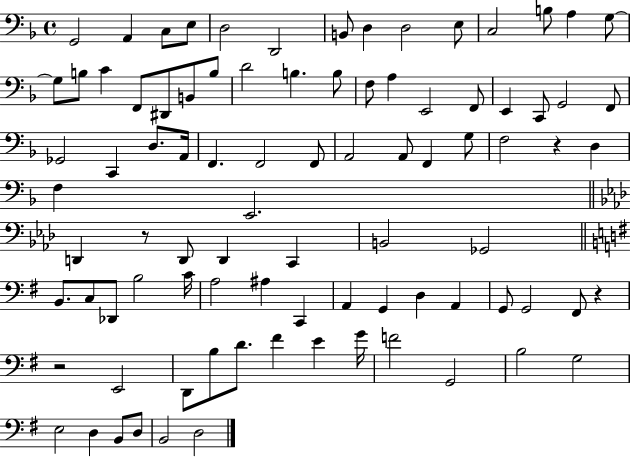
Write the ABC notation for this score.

X:1
T:
M:C
L:1/8
K:F clef=bass
G,,4 A,,2 C, E, | D,4 D,,4 | =B,, D,2 D,4 E, | C,4 =B, A,2 G,- |
G, =B, C2 F,, ^D,, =B,, =B, | D4 =B,3 =B, | F, A,2 E,,4 F,, | E,,2 C,, G,,4 F,, |
_G,,4 C,,2 D,3/2 A,,/2 | F,,3 F,,4 F,, | A,,4 A,, F,,2 G, | F,4 z2 D,2 |
F,2 E,,6 ||
K:Ab clef=bass
=D,,2 z =D,, =D,,2 C,,2 | =B,,4 _G,,4 ||
K:G clef=bass
B,,3/2 C, _D,, B,4 C/2 | A,4 ^A,2 C,,2 | A,,2 G,,2 D,2 A,,2 | G,, G,,4 F,, z2 |
z4 E,,4 | D,, B, D3/2 F2 E2 G/2 | =F4 G,,4 | B,4 G,4 |
E,4 D,2 B,, D, | B,,4 D,4 |]